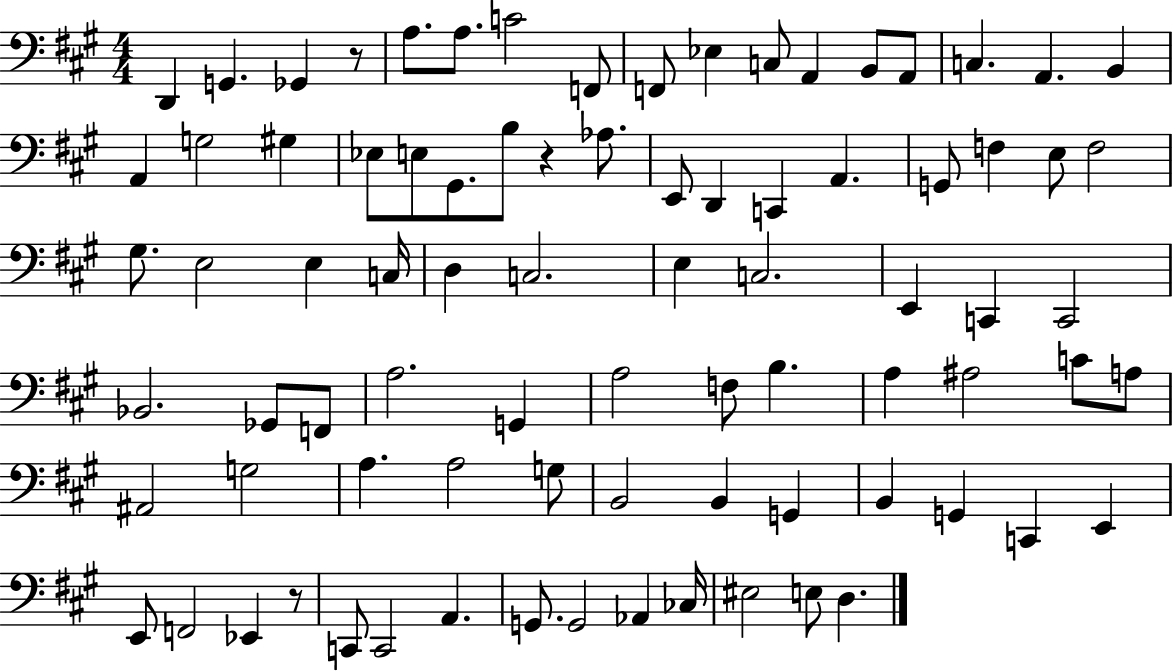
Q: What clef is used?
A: bass